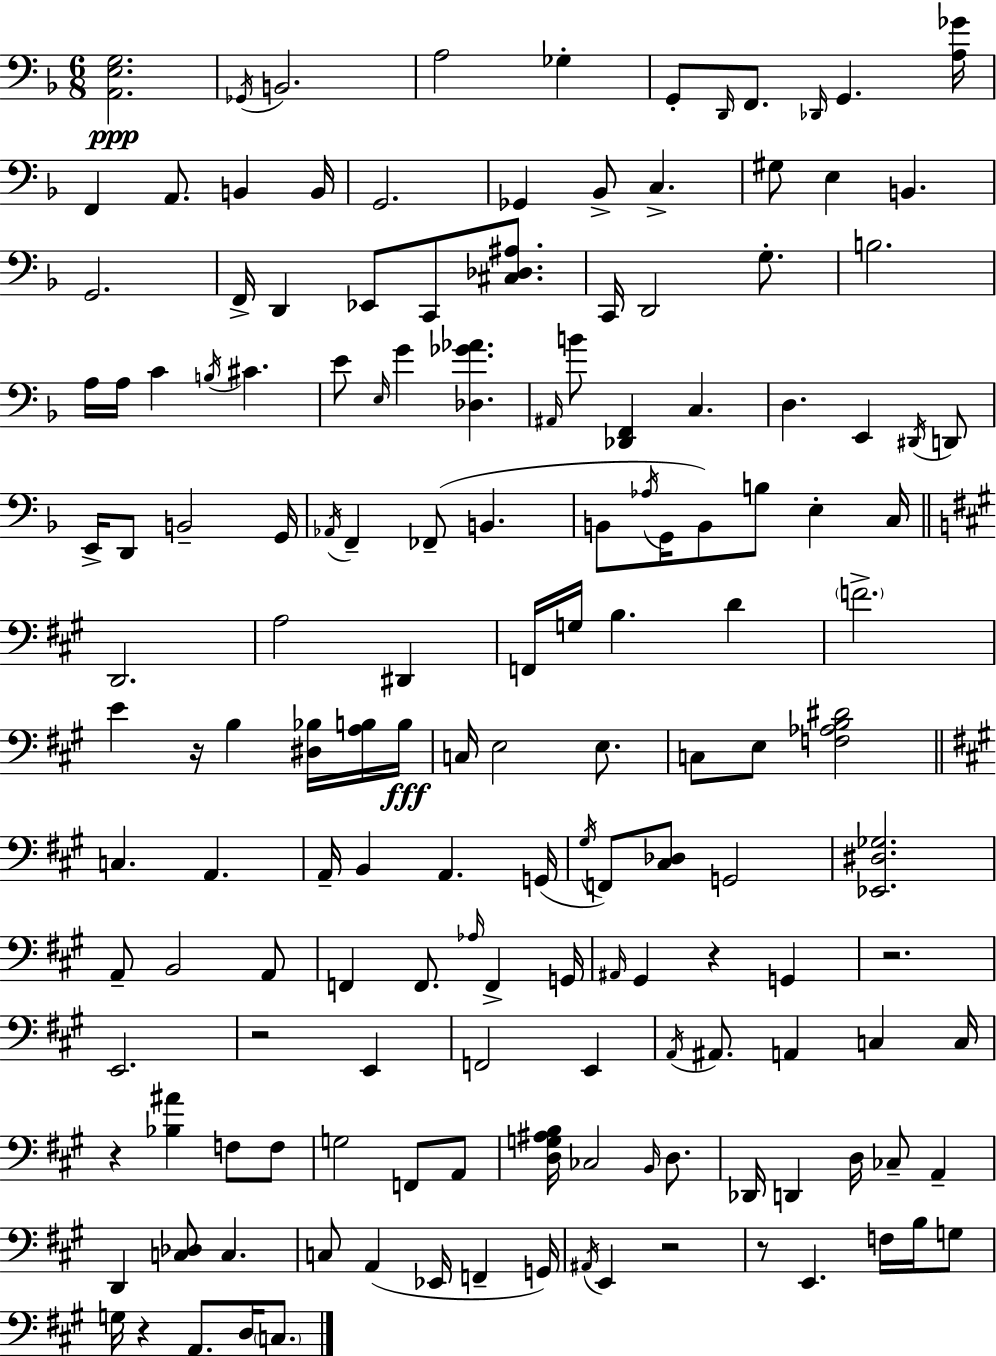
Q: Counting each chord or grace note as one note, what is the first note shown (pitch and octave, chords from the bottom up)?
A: [A2,E3,G3]